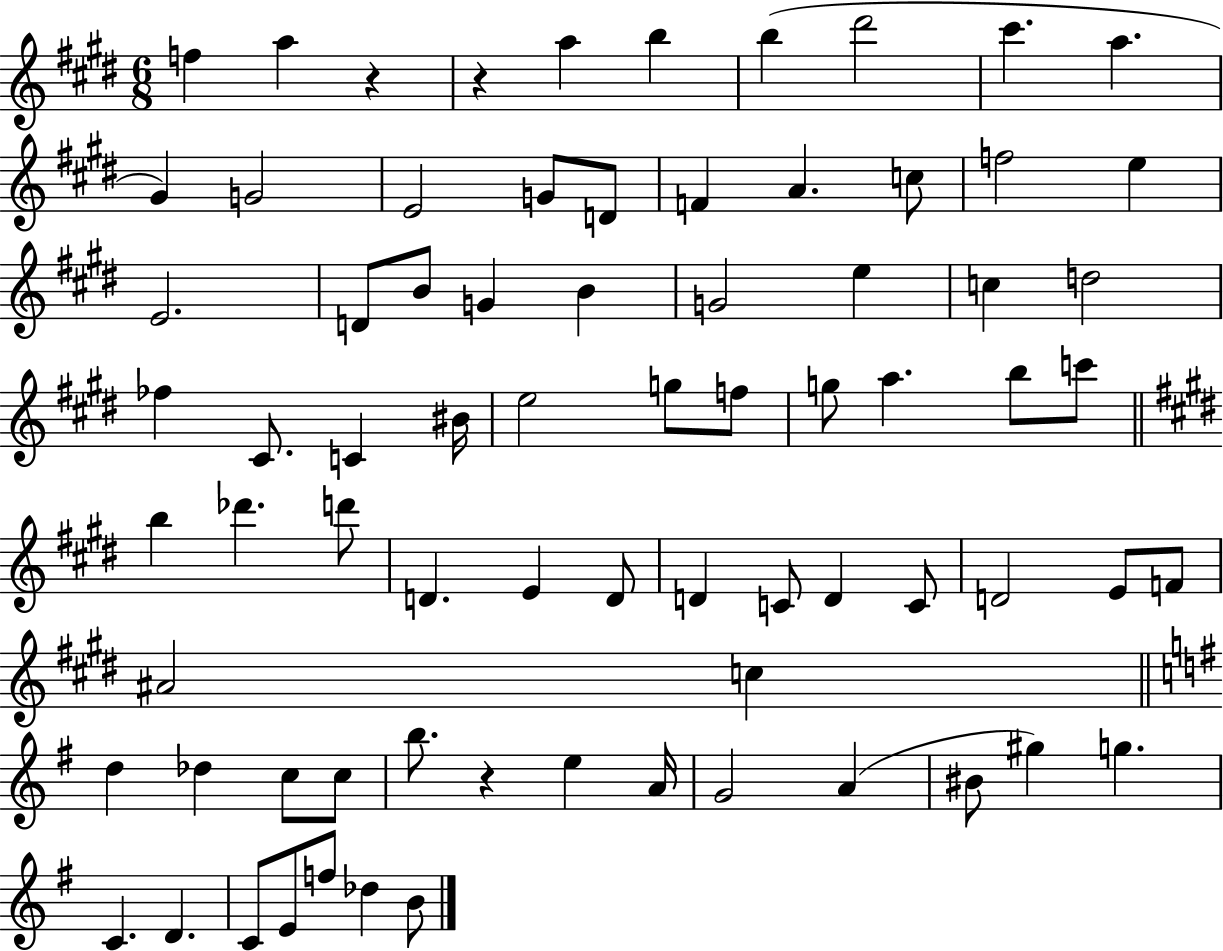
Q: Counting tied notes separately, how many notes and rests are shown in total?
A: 75